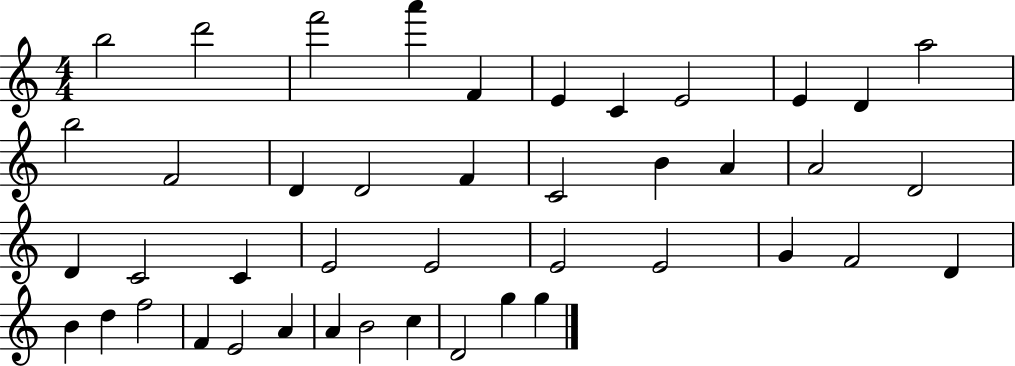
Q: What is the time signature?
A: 4/4